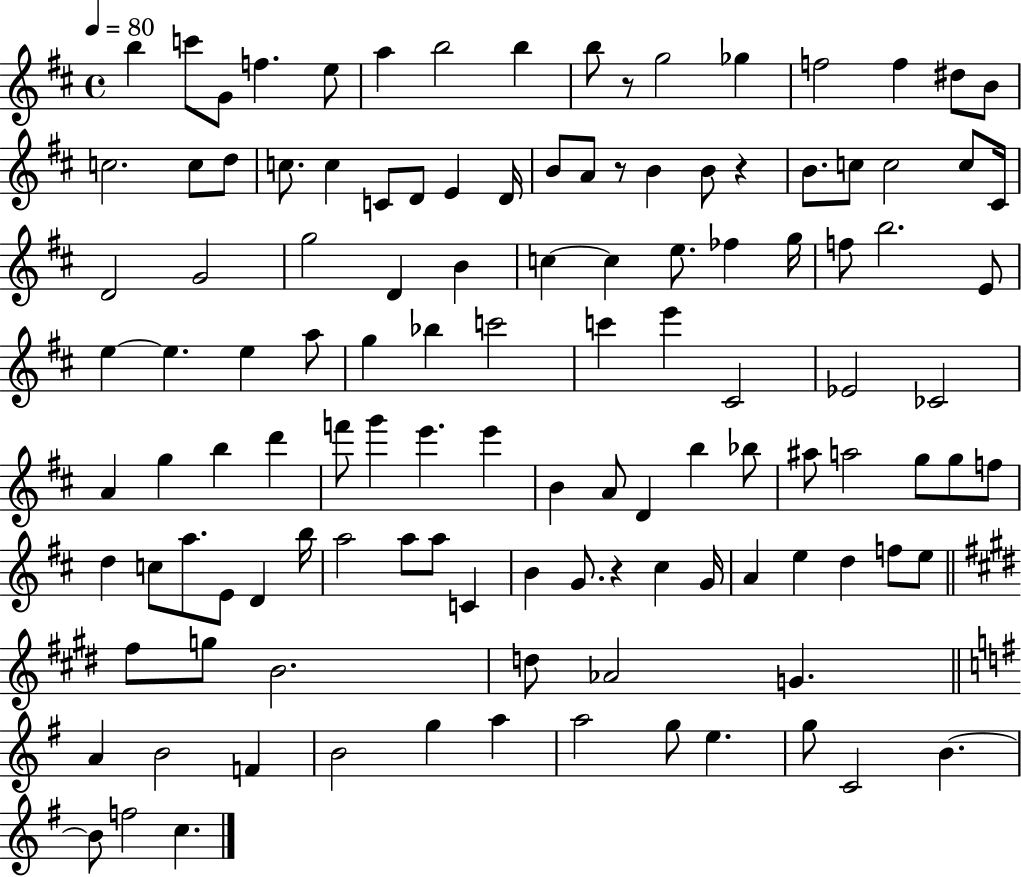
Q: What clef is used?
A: treble